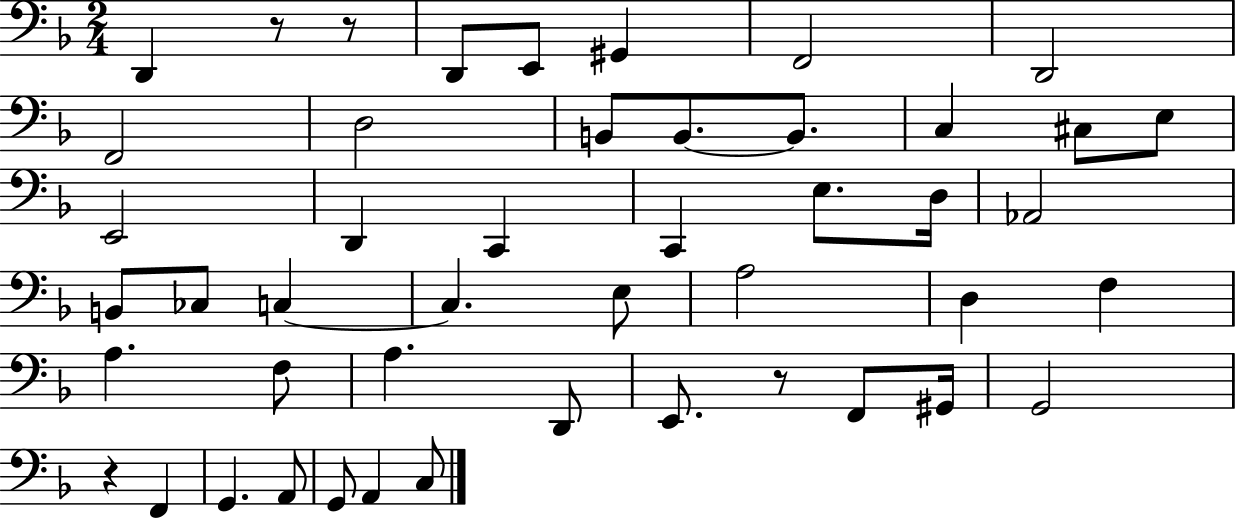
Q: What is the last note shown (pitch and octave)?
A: C3